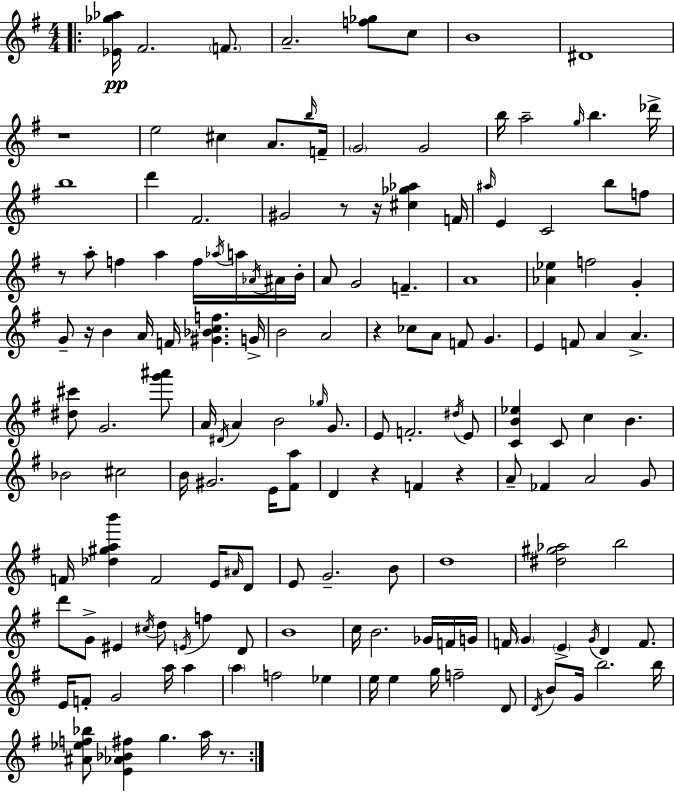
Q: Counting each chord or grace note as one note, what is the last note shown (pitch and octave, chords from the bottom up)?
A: A5